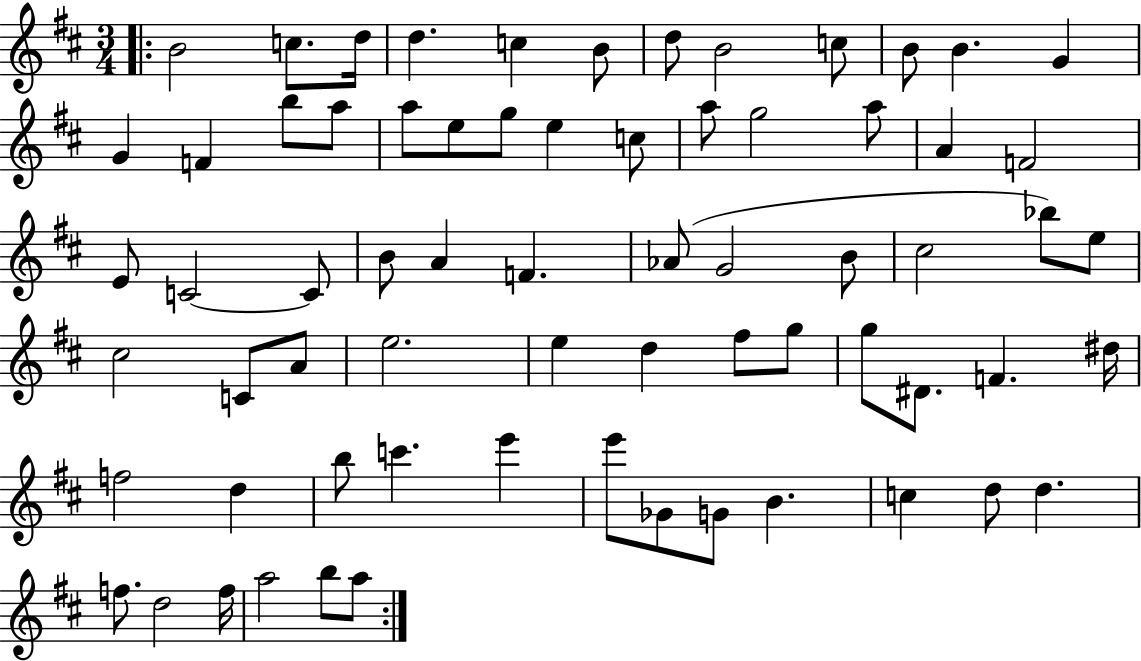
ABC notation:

X:1
T:
M:3/4
L:1/8
K:D
|: B4 =c3/2 d/2 | d3 =c2 B | d B4 =c | B B3 G2 |
G2 =F2 b a | a e g e2 =c | a g4 a | A2 =F4 |
E =C4- =C | B A2 =F3 | (_A G4 B | c4 _b) e |
c4 =C A | e6 | e2 d2 f g | g ^D3/2 =F3 ^d/2 |
=f4 d2 | b =c'3 e'2 | e' _G =G B3 | =c2 d d3 |
=f3/2 d4 =f/2 | a4 b a :|